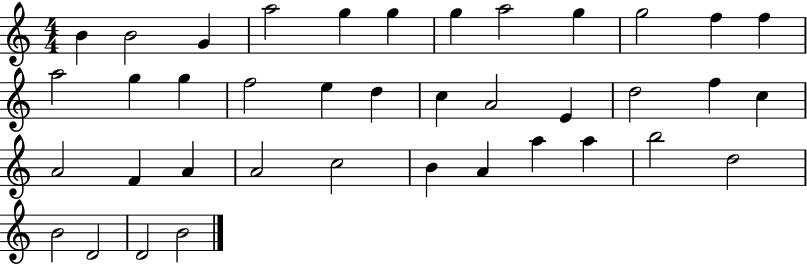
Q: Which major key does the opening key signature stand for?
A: C major